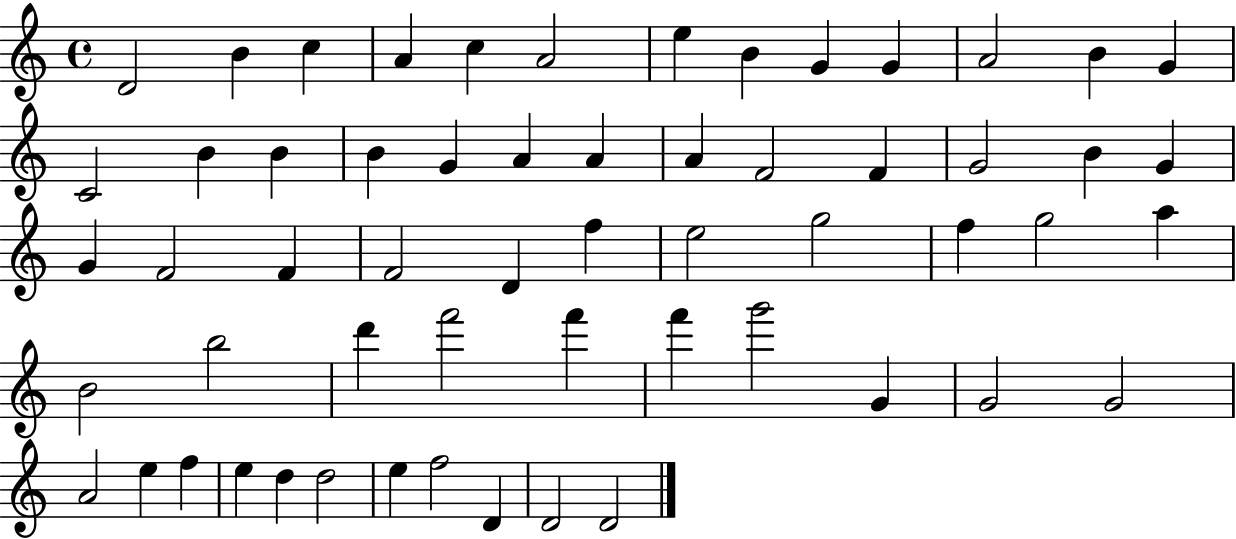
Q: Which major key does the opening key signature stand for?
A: C major